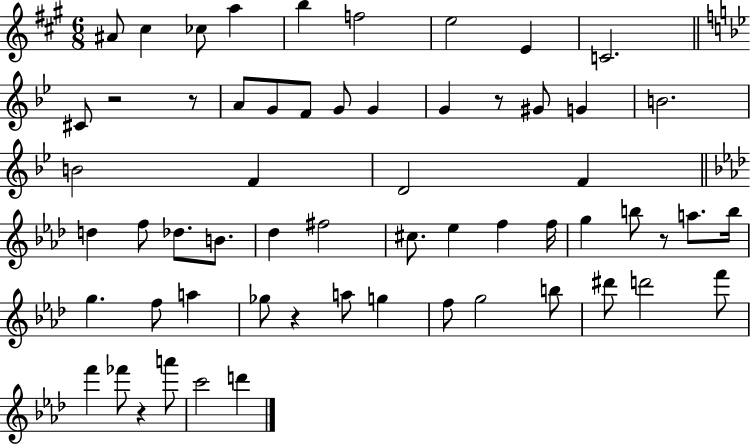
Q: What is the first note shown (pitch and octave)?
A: A#4